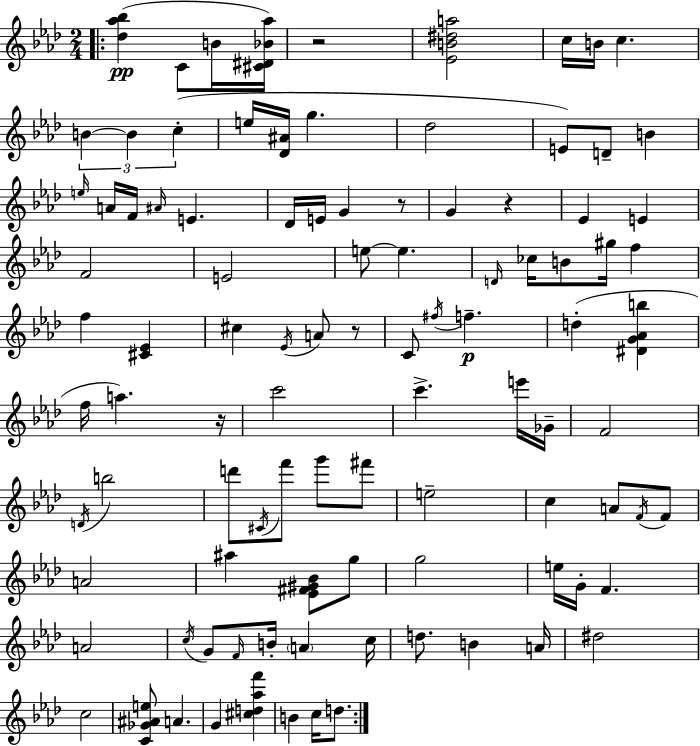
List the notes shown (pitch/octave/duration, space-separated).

[Db5,Ab5,Bb5]/q C4/e B4/s [C#4,D#4,Bb4,Ab5]/s R/h [Eb4,B4,D#5,A5]/h C5/s B4/s C5/q. 3(B4/q B4/q C5/q) E5/s [Db4,A#4]/s G5/q. Db5/h E4/e D4/e B4/q {E5/s} A4/s F4/s {A#4/s} E4/q. Db4/s E4/s G4/q R/e G4/q R/q Eb4/q E4/q F4/h E4/h E5/e E5/q. {D4/s} Cb5/s B4/e G#5/s F5/q F5/q [C#4,Eb4]/q C#5/q {Eb4/s} A4/e R/e C4/e {F#5/s} F5/q. D5/q [D#4,G4,Ab4,B5]/q F5/s A5/q. R/s C6/h C6/q. E6/s Gb4/s F4/h {D4/s} B5/h D6/e {C#4/s} F6/e G6/e F#6/e E5/h C5/q A4/e {F4/s} F4/e A4/h A#5/q [Eb4,F#4,G#4,Bb4]/e G5/e G5/h E5/s G4/s F4/q. A4/h {C5/s} G4/e {F4/s} B4/s A4/q C5/s D5/e. B4/q A4/s D#5/h C5/h [C4,Gb4,A#4,E5]/e A4/q. G4/q [C#5,D5,Ab5,F6]/q B4/q C5/s D5/e.